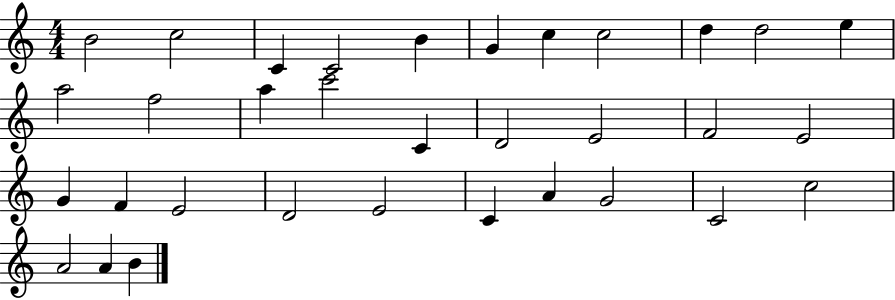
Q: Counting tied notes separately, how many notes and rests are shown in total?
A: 33